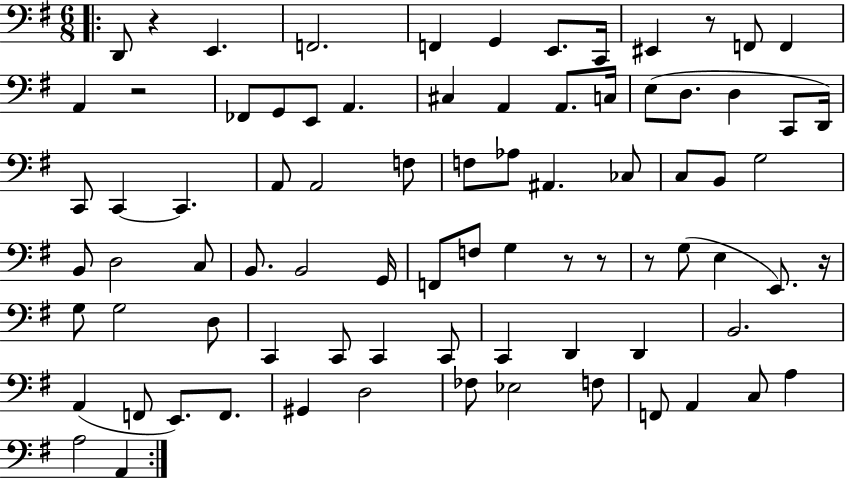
X:1
T:
M:6/8
L:1/8
K:G clef=bass
|: D,, z2 E,,3 | =F,,6 | =F,,2 G,,2 E,,3/2 C,,/2 | ^E,,2 z =F,, =F,,2 |
A,,2 z4 | _F,, G,, E,, A,,3 | ^C,2 A,,2 A,,3/2 =C,/2 | (E, D,3/2 D,2 C,, D,,/2) |
C,, C,,2- C,,3 | A,, A,,4 =F, | =F, _A, ^A,,3 _C, | C, B,, G,4 |
B,, D,4 C, | B,,3/2 B,,4 G,,/2 | =F,, =F, G,2 z z | z (G, E,2 E,,3/2) z/2 |
G, G,4 D, | C,,2 C,, C,,2 C,, | C,,2 D,,2 D,,2 | B,,6 |
(A,,2 =F,, E,,3/2) =F,,3/2 | ^G,,2 D,4 | _F, _E,4 =F, | =F,, A,,2 C, A,2 |
A,4 A,,2 :|